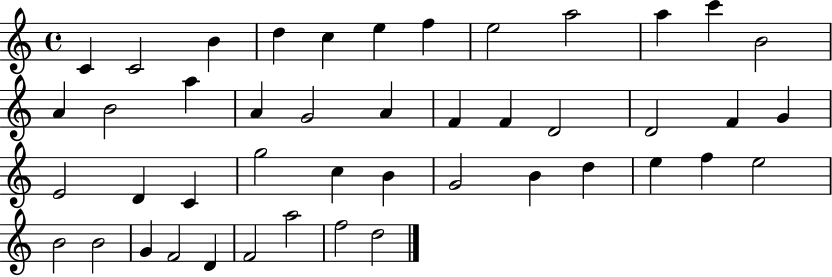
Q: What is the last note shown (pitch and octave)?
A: D5